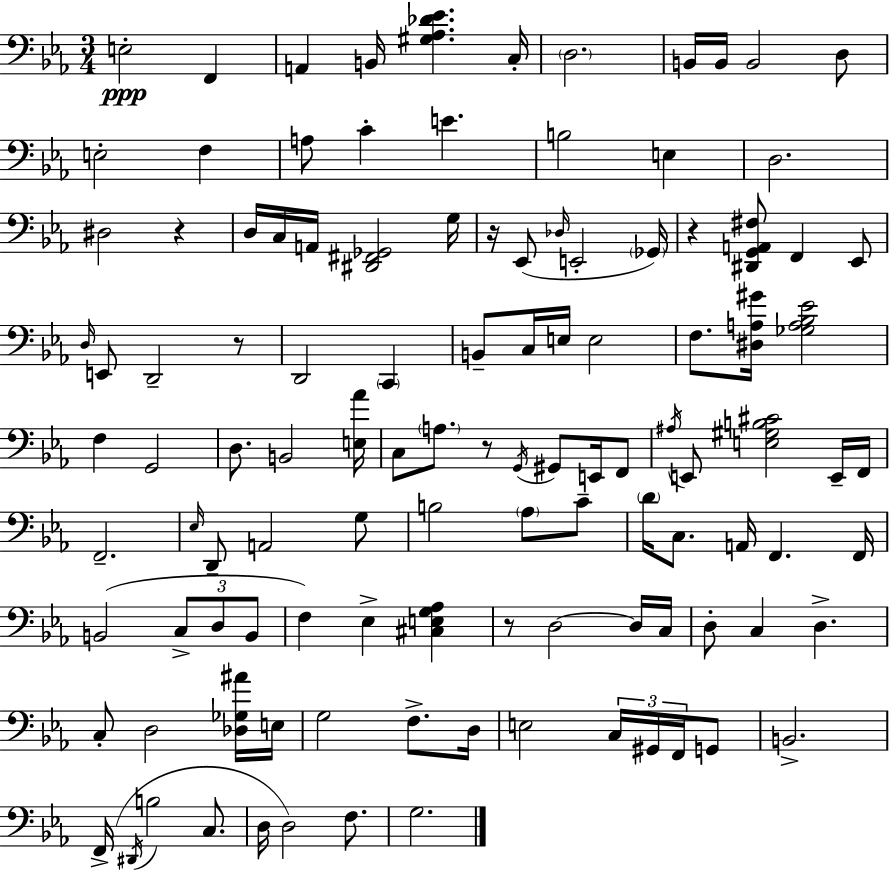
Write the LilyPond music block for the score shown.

{
  \clef bass
  \numericTimeSignature
  \time 3/4
  \key ees \major
  e2-.\ppp f,4 | a,4 b,16 <gis aes des' ees'>4. c16-. | \parenthesize d2. | b,16 b,16 b,2 d8 | \break e2-. f4 | a8 c'4-. e'4. | b2 e4 | d2. | \break dis2 r4 | d16 c16 a,16 <dis, fis, ges,>2 g16 | r16 ees,8( \grace { des16 } e,2-. \parenthesize ges,16) | r4 <dis, g, a, fis>8 f,4 ees,8 | \break \grace { d16 } e,8 d,2-- r8 | d,2 \parenthesize c,4 | b,8-- c16 e16 e2 | f8. <dis a gis'>16 <ges a bes ees'>2 | \break f4 g,2 | d8. b,2 <e aes'>16 | c8 \parenthesize a8. r8 \acciaccatura { g,16 } gis,8 e,16 f,8 | \acciaccatura { ais16 } e,8 <e gis b cis'>2 e,16-- f,16 | \break f,2.-- | \grace { ees16 } d,8-- a,2 g8 | b2 \parenthesize aes8 c'8-- | \parenthesize d'16 c8. a,16 f,4. f,16 | \break b,2( \tuplet 3/2 { c8-> d8 b,8 } | f4) ees4-> <cis e g aes>4 | r8 d2~ d16 c16 | d8-. c4 d4.-> | \break c8-. d2 <des ges ais'>16 e16 | g2 f8.-> d16 | e2 \tuplet 3/2 { c16 gis,16 f,16 } g,8 | b,2.-> | \break f,16->( \acciaccatura { dis,16 } b2 c8. | d16 d2) f8. | g2. | \bar "|."
}